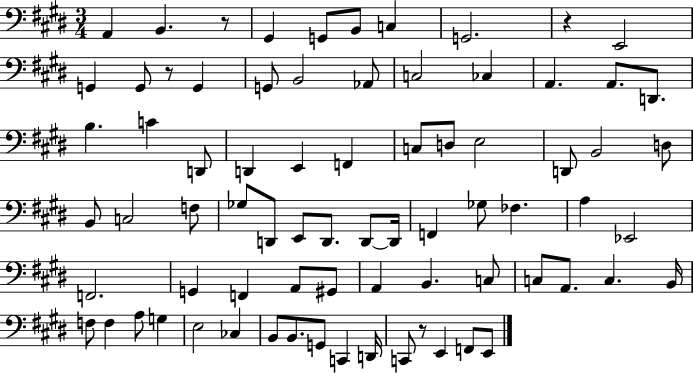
A2/q B2/q. R/e G#2/q G2/e B2/e C3/q G2/h. R/q E2/h G2/q G2/e R/e G2/q G2/e B2/h Ab2/e C3/h Cb3/q A2/q. A2/e. D2/e. B3/q. C4/q D2/e D2/q E2/q F2/q C3/e D3/e E3/h D2/e B2/h D3/e B2/e C3/h F3/e Gb3/e D2/e E2/e D2/e. D2/e D2/s F2/q Gb3/e Fb3/q. A3/q Eb2/h F2/h. G2/q F2/q A2/e G#2/e A2/q B2/q. C3/e C3/e A2/e. C3/q. B2/s F3/e F3/q A3/e G3/q E3/h Cb3/q B2/e B2/e. G2/e C2/q D2/s C2/e R/e E2/q F2/e E2/e